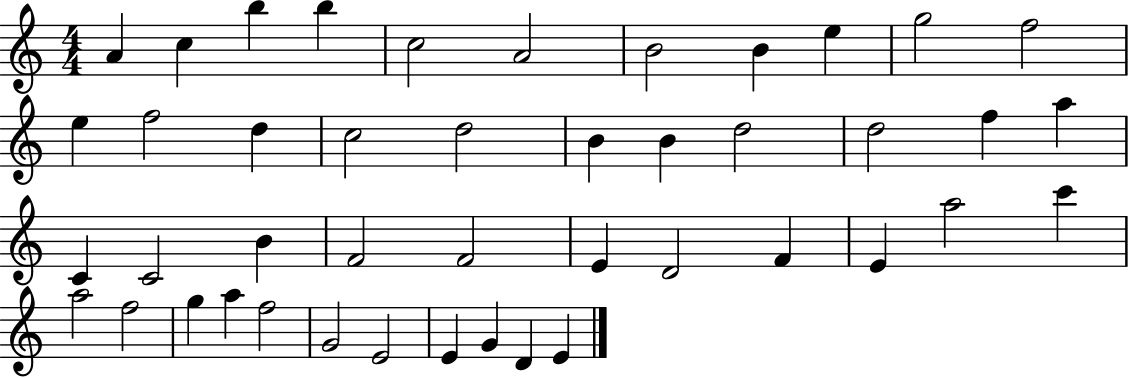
A4/q C5/q B5/q B5/q C5/h A4/h B4/h B4/q E5/q G5/h F5/h E5/q F5/h D5/q C5/h D5/h B4/q B4/q D5/h D5/h F5/q A5/q C4/q C4/h B4/q F4/h F4/h E4/q D4/h F4/q E4/q A5/h C6/q A5/h F5/h G5/q A5/q F5/h G4/h E4/h E4/q G4/q D4/q E4/q